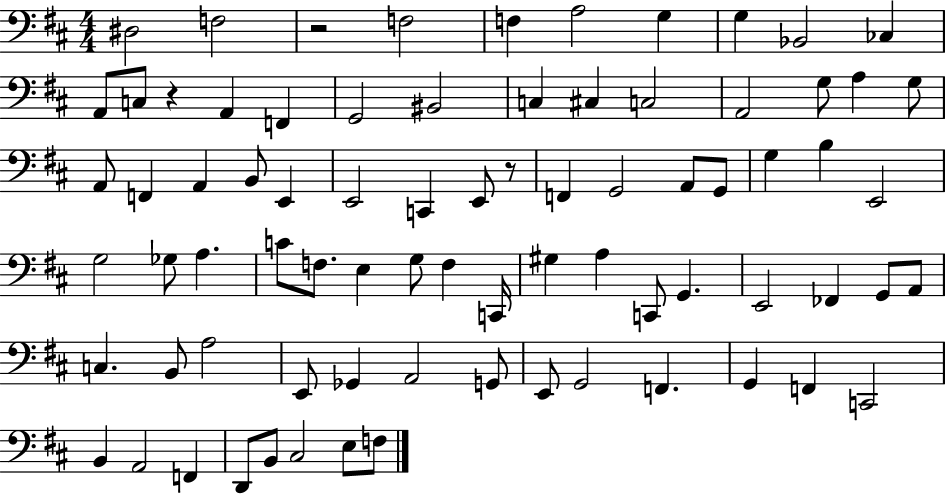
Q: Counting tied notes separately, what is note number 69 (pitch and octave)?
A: A2